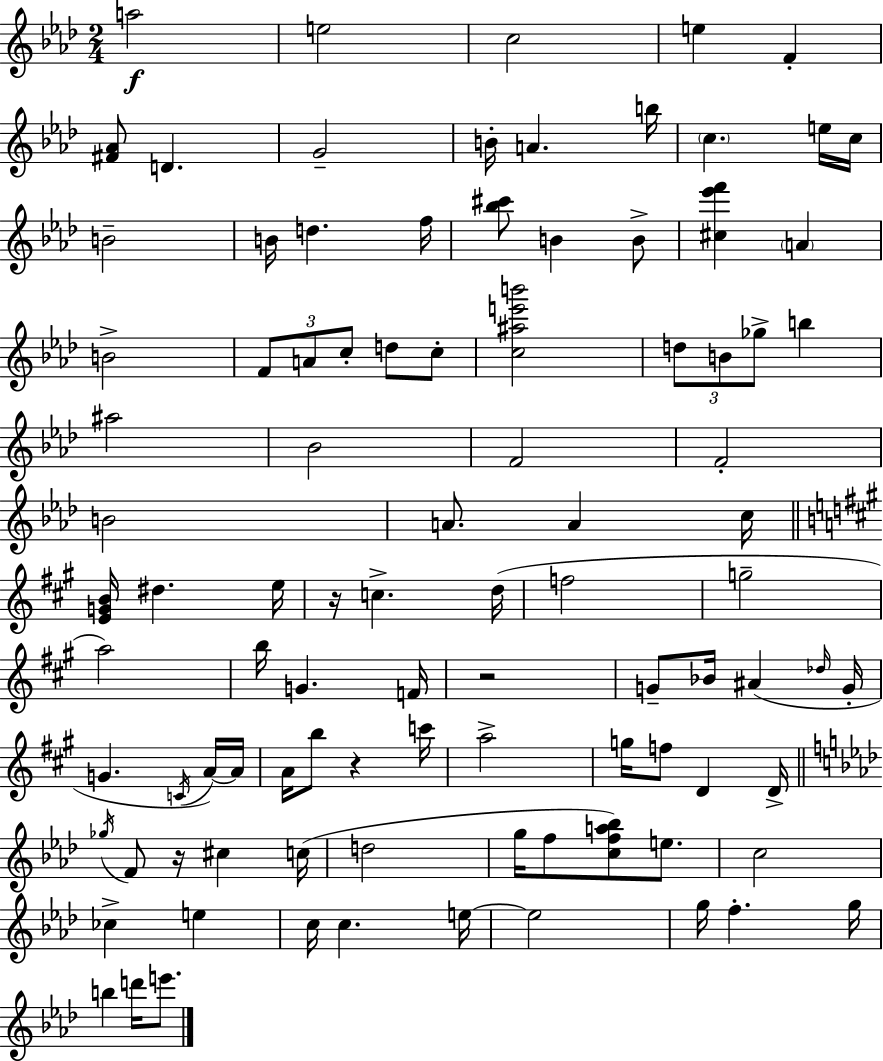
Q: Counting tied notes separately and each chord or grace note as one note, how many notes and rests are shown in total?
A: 96